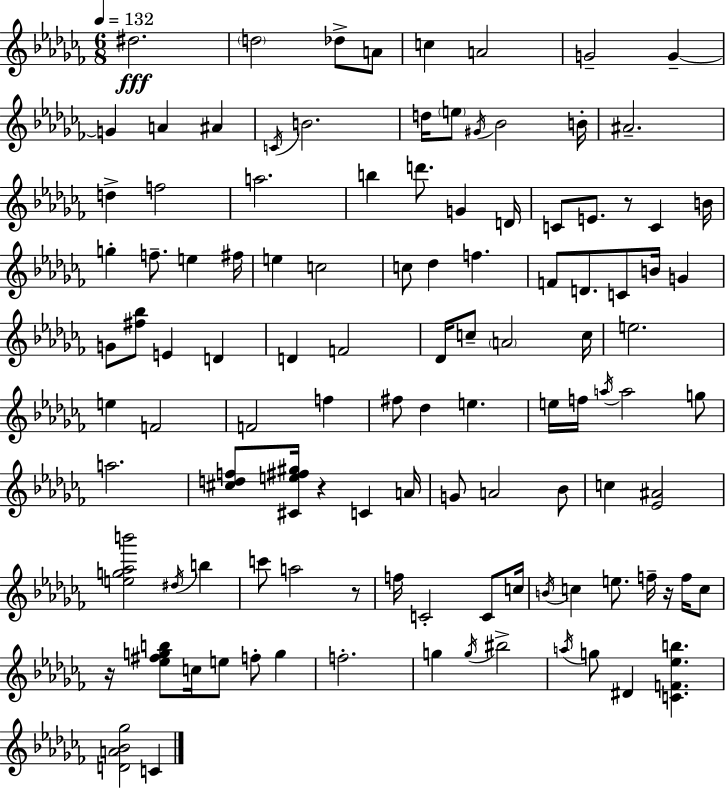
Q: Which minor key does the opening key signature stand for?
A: Ab minor